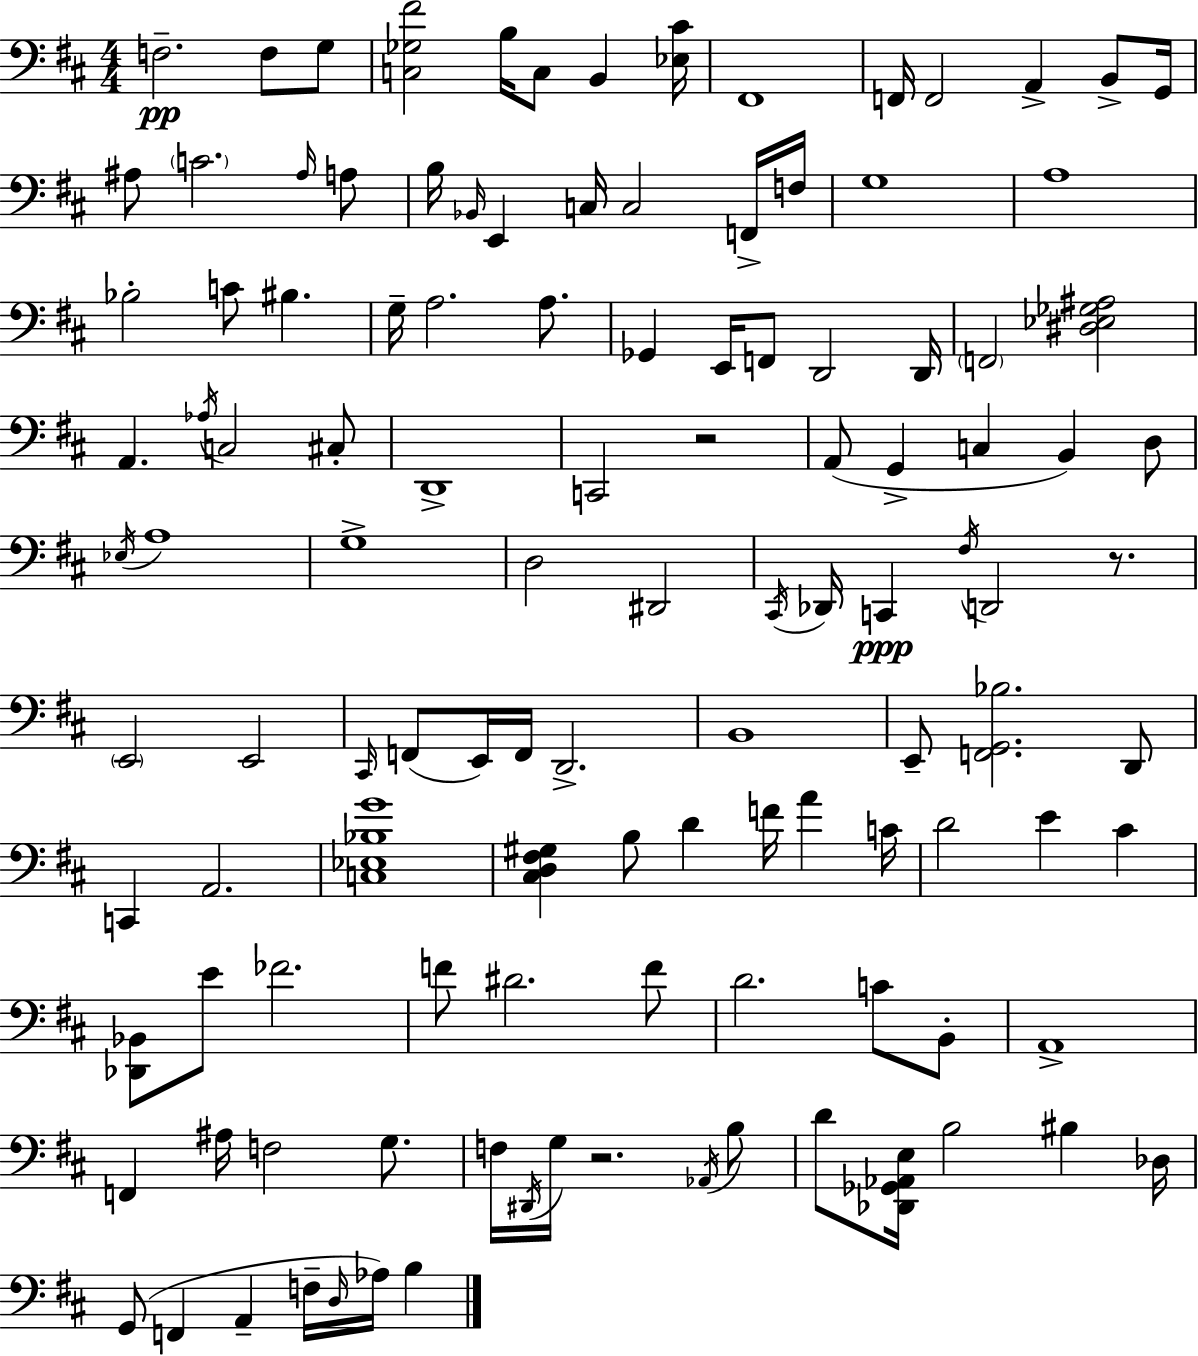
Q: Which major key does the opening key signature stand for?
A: D major